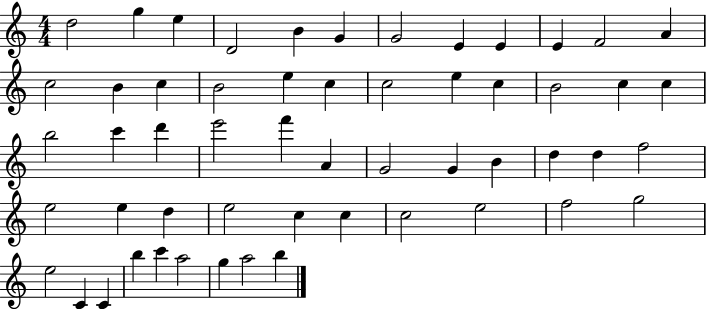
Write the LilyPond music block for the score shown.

{
  \clef treble
  \numericTimeSignature
  \time 4/4
  \key c \major
  d''2 g''4 e''4 | d'2 b'4 g'4 | g'2 e'4 e'4 | e'4 f'2 a'4 | \break c''2 b'4 c''4 | b'2 e''4 c''4 | c''2 e''4 c''4 | b'2 c''4 c''4 | \break b''2 c'''4 d'''4 | e'''2 f'''4 a'4 | g'2 g'4 b'4 | d''4 d''4 f''2 | \break e''2 e''4 d''4 | e''2 c''4 c''4 | c''2 e''2 | f''2 g''2 | \break e''2 c'4 c'4 | b''4 c'''4 a''2 | g''4 a''2 b''4 | \bar "|."
}